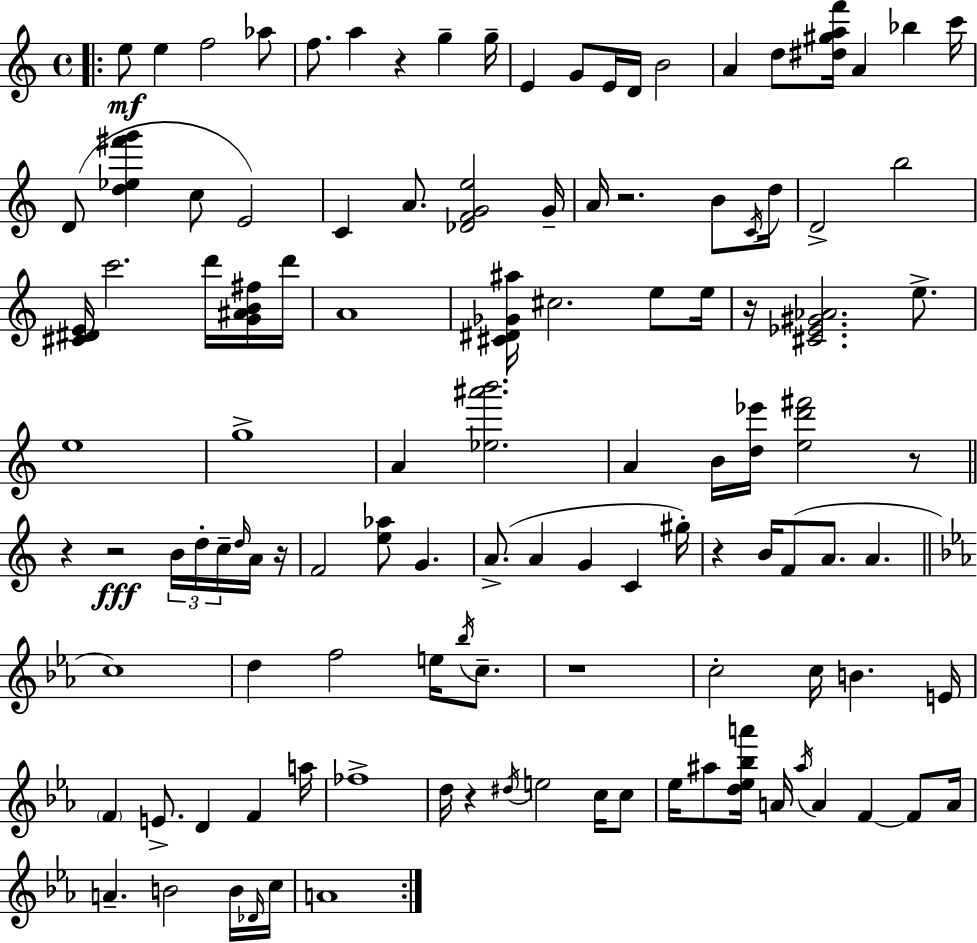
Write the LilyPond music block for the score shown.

{
  \clef treble
  \time 4/4
  \defaultTimeSignature
  \key c \major
  \repeat volta 2 { \bar ".|:" e''8\mf e''4 f''2 aes''8 | f''8. a''4 r4 g''4-- g''16-- | e'4 g'8 e'16 d'16 b'2 | a'4 d''8 <dis'' gis'' a'' f'''>16 a'4 bes''4 c'''16 | \break d'8( <d'' ees'' fis''' g'''>4 c''8 e'2) | c'4 a'8. <des' f' g' e''>2 g'16-- | a'16 r2. b'8 \acciaccatura { c'16 } d''16 | d'2-> b''2 | \break <cis' dis' e'>16 c'''2. d'''16 <g' ais' b' fis''>16 d'''16 | a'1 | <cis' dis' ges' ais''>16 cis''2. e''8 e''16 | r16 <cis' ees' gis' aes'>2. e''8.-> | \break e''1 | g''1-> | a'4 <ees'' ais''' b'''>2. | a'4 b'16 <d'' ees'''>16 <e'' d''' fis'''>2 r8 | \break \bar "||" \break \key c \major r4 r2\fff \tuplet 3/2 { b'16 d''16-. c''16-- } \grace { d''16 } a'16 r16 | f'2 <e'' aes''>8 g'4. | a'8.->( a'4 g'4 c'4 gis''16-.) | r4 b'16 f'8( a'8. a'4. | \break \bar "||" \break \key ees \major c''1) | d''4 f''2 e''16 \acciaccatura { bes''16 } c''8.-- | r1 | c''2-. c''16 b'4. e'16 | \break \parenthesize f'4 e'8.-> d'4 f'4 a''16 | fes''1-> | d''16 r4 \acciaccatura { dis''16 } e''2 c''16 c''8 | ees''16 ais''8 <d'' ees'' bes'' a'''>16 a'16 \acciaccatura { ais''16 } a'4 f'4~ f'8 a'16 | \break a'4.-- b'2 b'16 \grace { des'16 } c''16 | a'1 | }
}